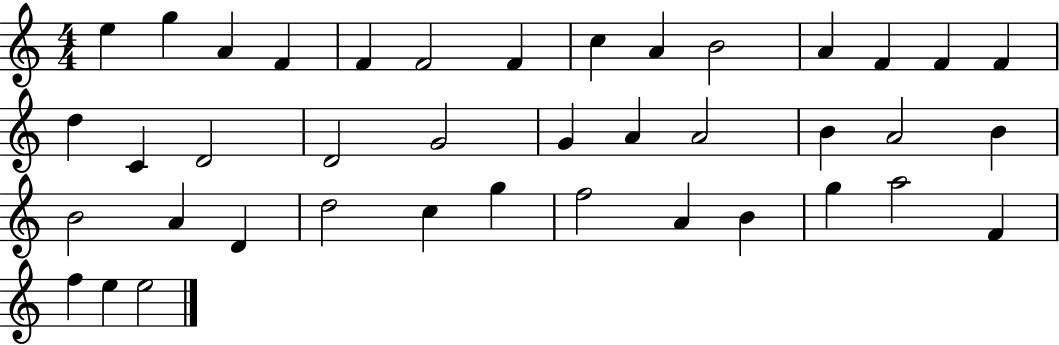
E5/q G5/q A4/q F4/q F4/q F4/h F4/q C5/q A4/q B4/h A4/q F4/q F4/q F4/q D5/q C4/q D4/h D4/h G4/h G4/q A4/q A4/h B4/q A4/h B4/q B4/h A4/q D4/q D5/h C5/q G5/q F5/h A4/q B4/q G5/q A5/h F4/q F5/q E5/q E5/h